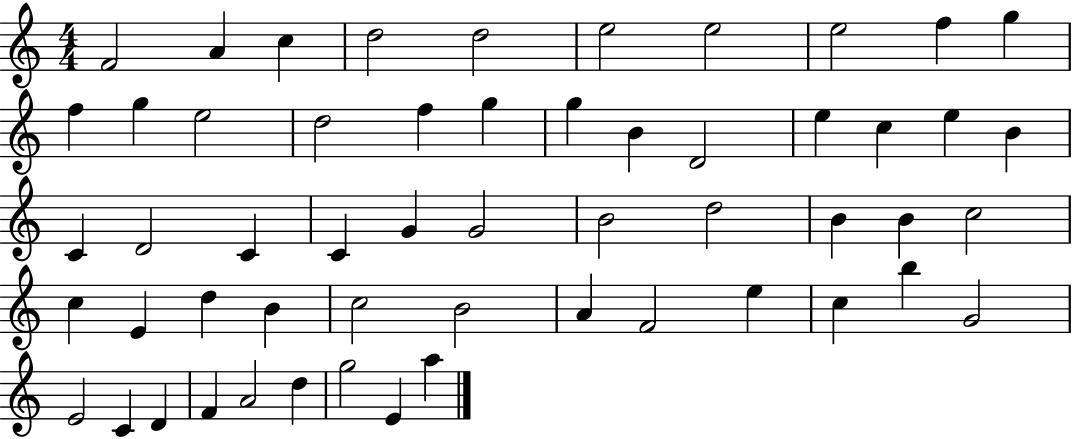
F4/h A4/q C5/q D5/h D5/h E5/h E5/h E5/h F5/q G5/q F5/q G5/q E5/h D5/h F5/q G5/q G5/q B4/q D4/h E5/q C5/q E5/q B4/q C4/q D4/h C4/q C4/q G4/q G4/h B4/h D5/h B4/q B4/q C5/h C5/q E4/q D5/q B4/q C5/h B4/h A4/q F4/h E5/q C5/q B5/q G4/h E4/h C4/q D4/q F4/q A4/h D5/q G5/h E4/q A5/q